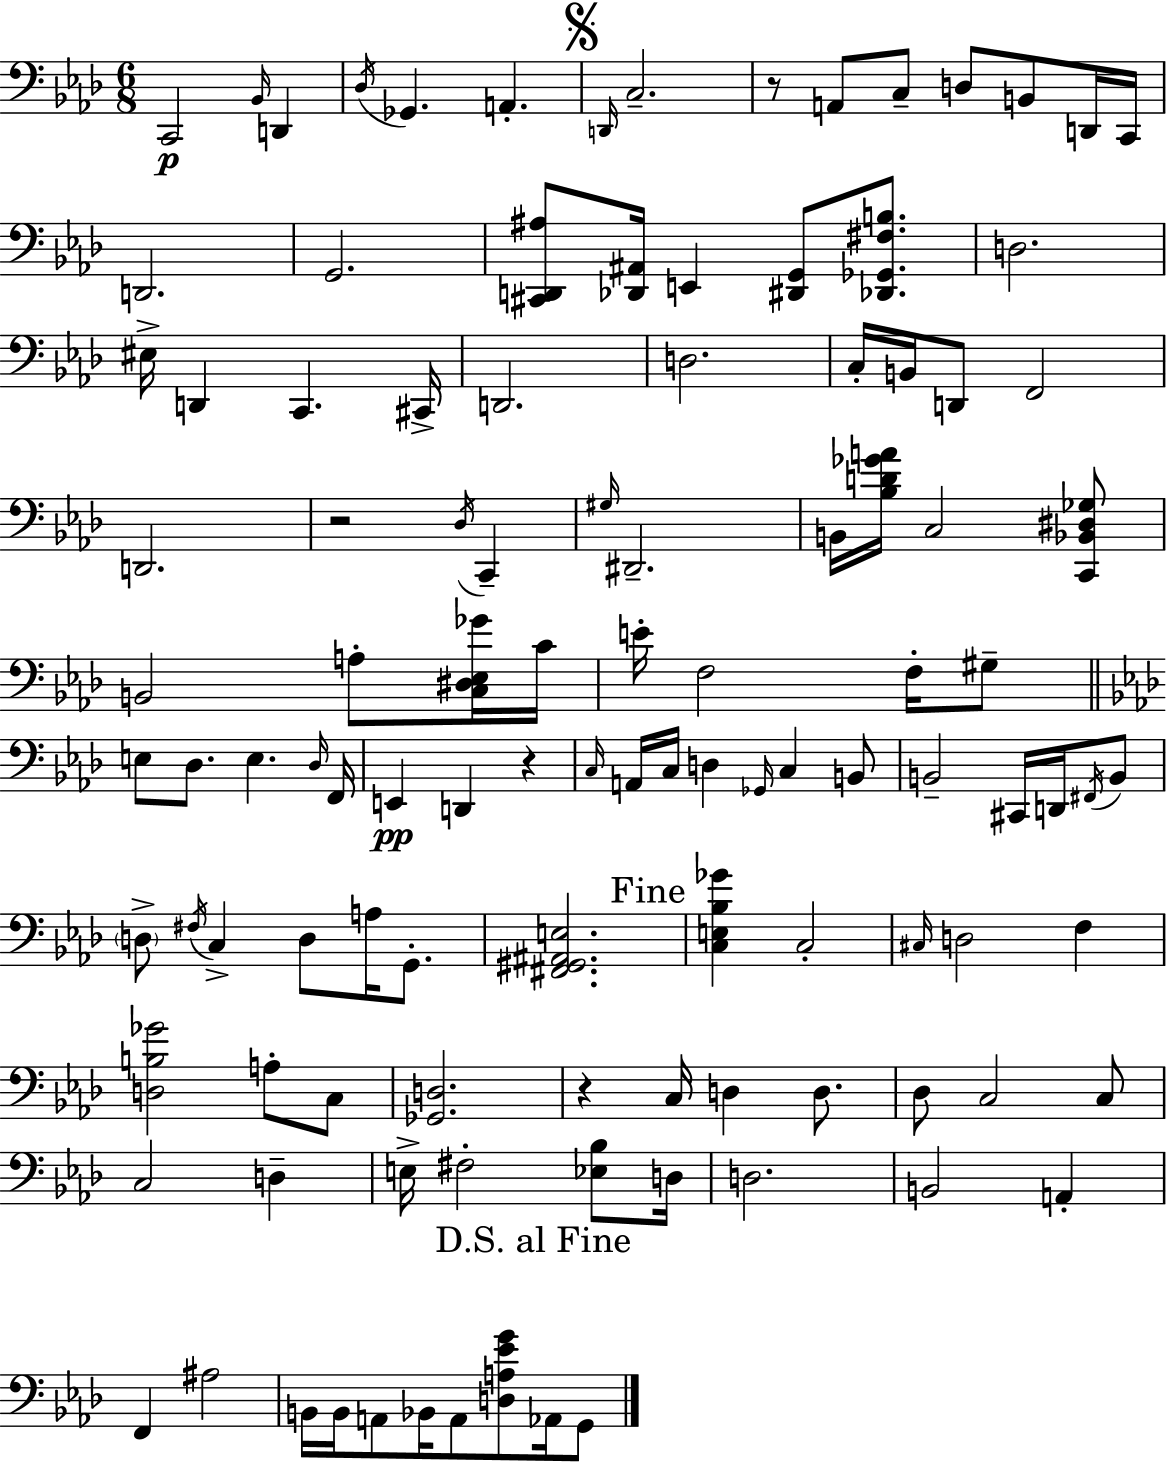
C2/h {Bb2/s} D2/q {Db3/s} Gb2/q. A2/q. {D2/s} C3/h. R/e A2/e C3/e D3/e B2/e D2/s C2/s D2/h. G2/h. [C#2,D2,A#3]/e [Db2,A#2]/s E2/q [D#2,G2]/e [Db2,Gb2,F#3,B3]/e. D3/h. E#3/s D2/q C2/q. C#2/s D2/h. D3/h. C3/s B2/s D2/e F2/h D2/h. R/h {Db3/s} C2/q {G#3/s} D#2/h. B2/s [Bb3,D4,Gb4,A4]/s C3/h [C2,Bb2,D#3,Gb3]/e B2/h A3/e [C3,D#3,Eb3,Gb4]/s C4/s E4/s F3/h F3/s G#3/e E3/e Db3/e. E3/q. {Db3/s} F2/s E2/q D2/q R/q {C3/s} A2/s C3/s D3/q {Gb2/s} C3/q B2/e B2/h C#2/s D2/s {F#2/s} B2/e D3/e {F#3/s} C3/q D3/e A3/s G2/e. [F#2,G#2,A#2,E3]/h. [C3,E3,Bb3,Gb4]/q C3/h {C#3/s} D3/h F3/q [D3,B3,Gb4]/h A3/e C3/e [Gb2,D3]/h. R/q C3/s D3/q D3/e. Db3/e C3/h C3/e C3/h D3/q E3/s F#3/h [Eb3,Bb3]/e D3/s D3/h. B2/h A2/q F2/q A#3/h B2/s B2/s A2/e Bb2/s A2/e [D3,A3,Eb4,G4]/e Ab2/s G2/e